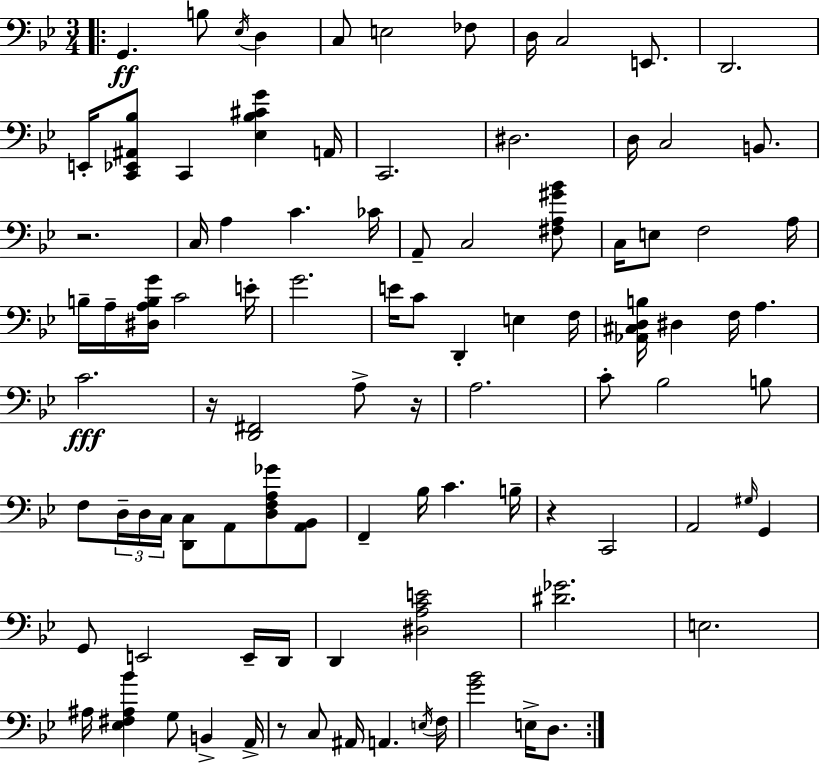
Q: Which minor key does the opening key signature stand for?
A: G minor